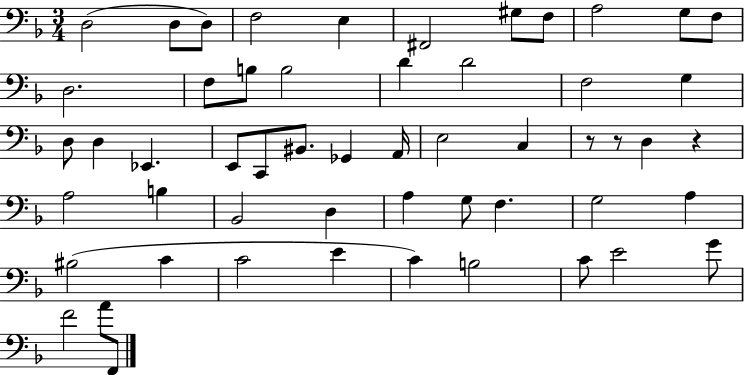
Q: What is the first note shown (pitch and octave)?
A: D3